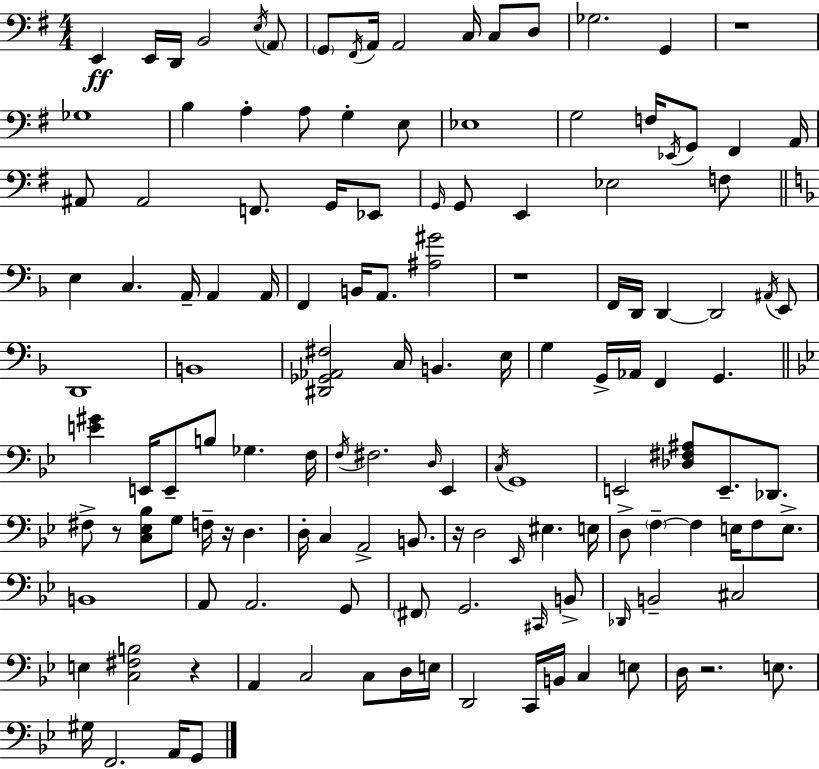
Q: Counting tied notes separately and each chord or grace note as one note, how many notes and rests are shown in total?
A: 135